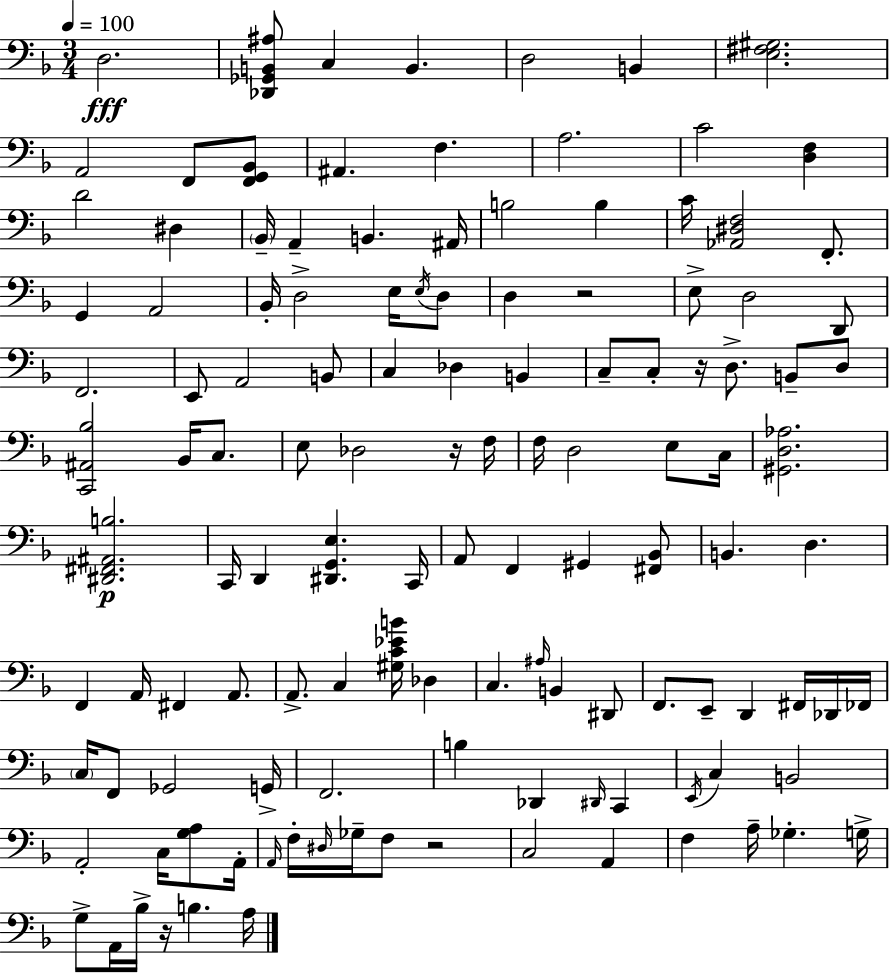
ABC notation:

X:1
T:
M:3/4
L:1/8
Q:1/4=100
K:Dm clef=bass
!fff!D,6 | [_D,,_G,,=B,,^A,] C,2 =B,,3 | D,4 =B,,2 | [E,^F,^G,]6 |
A,,4 F,, [F,,G,,B,,] | ^A,,3 F,3 | A,6 | C4 [D,F,]2 |
D4 ^D,2 | !tenuto!B,,/2 !tenuto!A,,2 =B,,3 ^A,,/2 | =B,4 =B,2 | C/2 [_A,,^D,F,]4 .F,,3/2 |
G,,2 A,,4 | .B,,/2 !accent!D,4 E,/2 {/E,/2} D, | D,2 z4 | !accent!E, D,4 D,, |
F,,6 | E,, A,,4 =B,, | C,2 _D,2 =B,,2 | !tenuto!C, .C, z/2 !accent!D,3/2 !tenuto!=B,, D, |
[C,,^A,,B,]4 B,,/2 C,3/2 | E, _D,4 z/2 F,/2 | F,/2 D,4 E, C,/2 | [^G,,D,_A,]6 |
!p![^D,,^F,,^A,,=B,]6 | C,,/2 D,,2 [^D,,G,,E,]3 C,,/2 | A,, F,,2 ^G,,2 [^F,,B,,] | =B,,3 D,3 |
F,,2 A,,/2 ^F,,2 A,,3/2 | !accent!A,,3/2 C,2 [^G,C_E=B]/2 _D,2 | C,3 {^A,/2} =B,,2 ^D,, | F,,3/2 !tenuto!E,, D,,2 ^F,,/2 _D,,/2 _F,,/2 |
C,/2 F,, _G,,4 !accent!=G,,/2 | F,,6 | =B,2 _D,,2 {^D,,/2} C,,2 | {/E,,/2} C,2 =B,,4 |
.A,,4 C,/2 [G,A,] .A,,/2 | {A,,/2} .F,/2 {^D,/2} !tenuto!_G,/2 F, z4 | C,4 A,,2 | F,2 !tenuto!A,/2 ._G,3 !accent!=G,/2 |
!accent!G, A,,/2 !accent!B,/2 z/2 =B,3 A,/2 |]